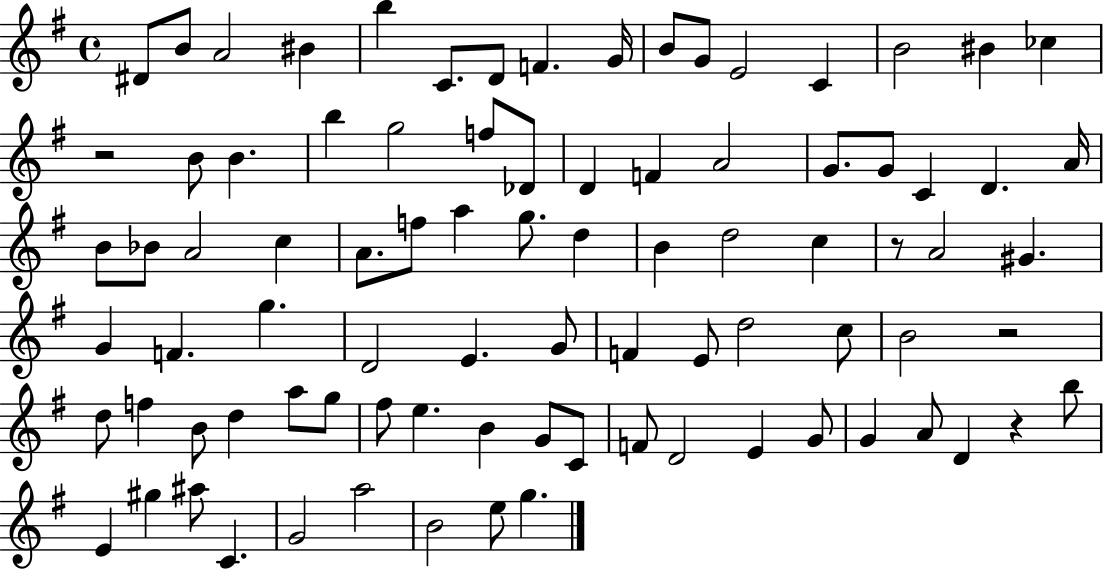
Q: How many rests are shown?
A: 4